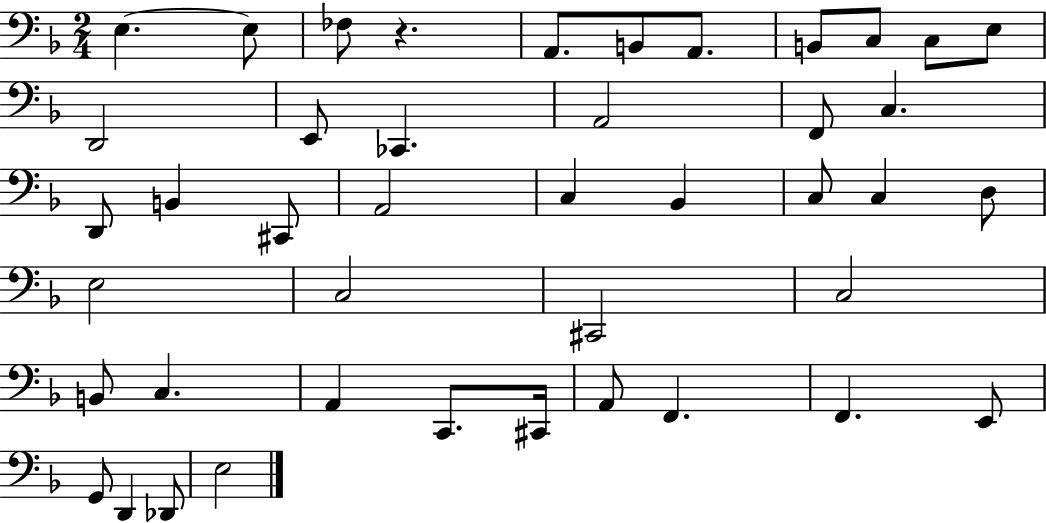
E3/q. E3/e Fb3/e R/q. A2/e. B2/e A2/e. B2/e C3/e C3/e E3/e D2/h E2/e Cb2/q. A2/h F2/e C3/q. D2/e B2/q C#2/e A2/h C3/q Bb2/q C3/e C3/q D3/e E3/h C3/h C#2/h C3/h B2/e C3/q. A2/q C2/e. C#2/s A2/e F2/q. F2/q. E2/e G2/e D2/q Db2/e E3/h